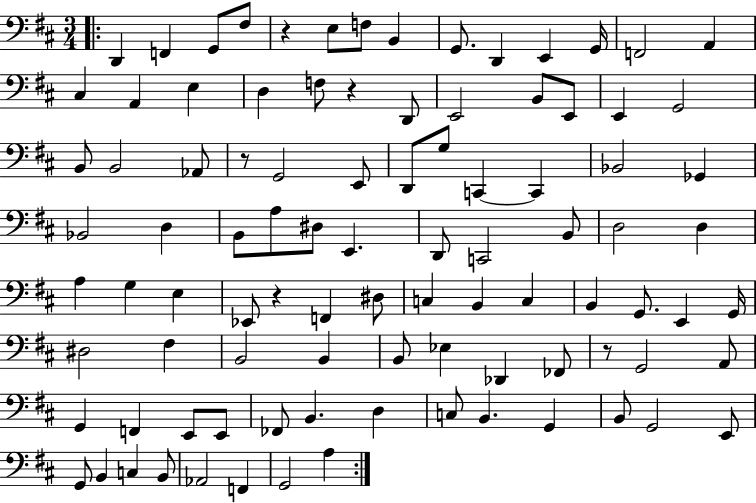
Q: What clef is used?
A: bass